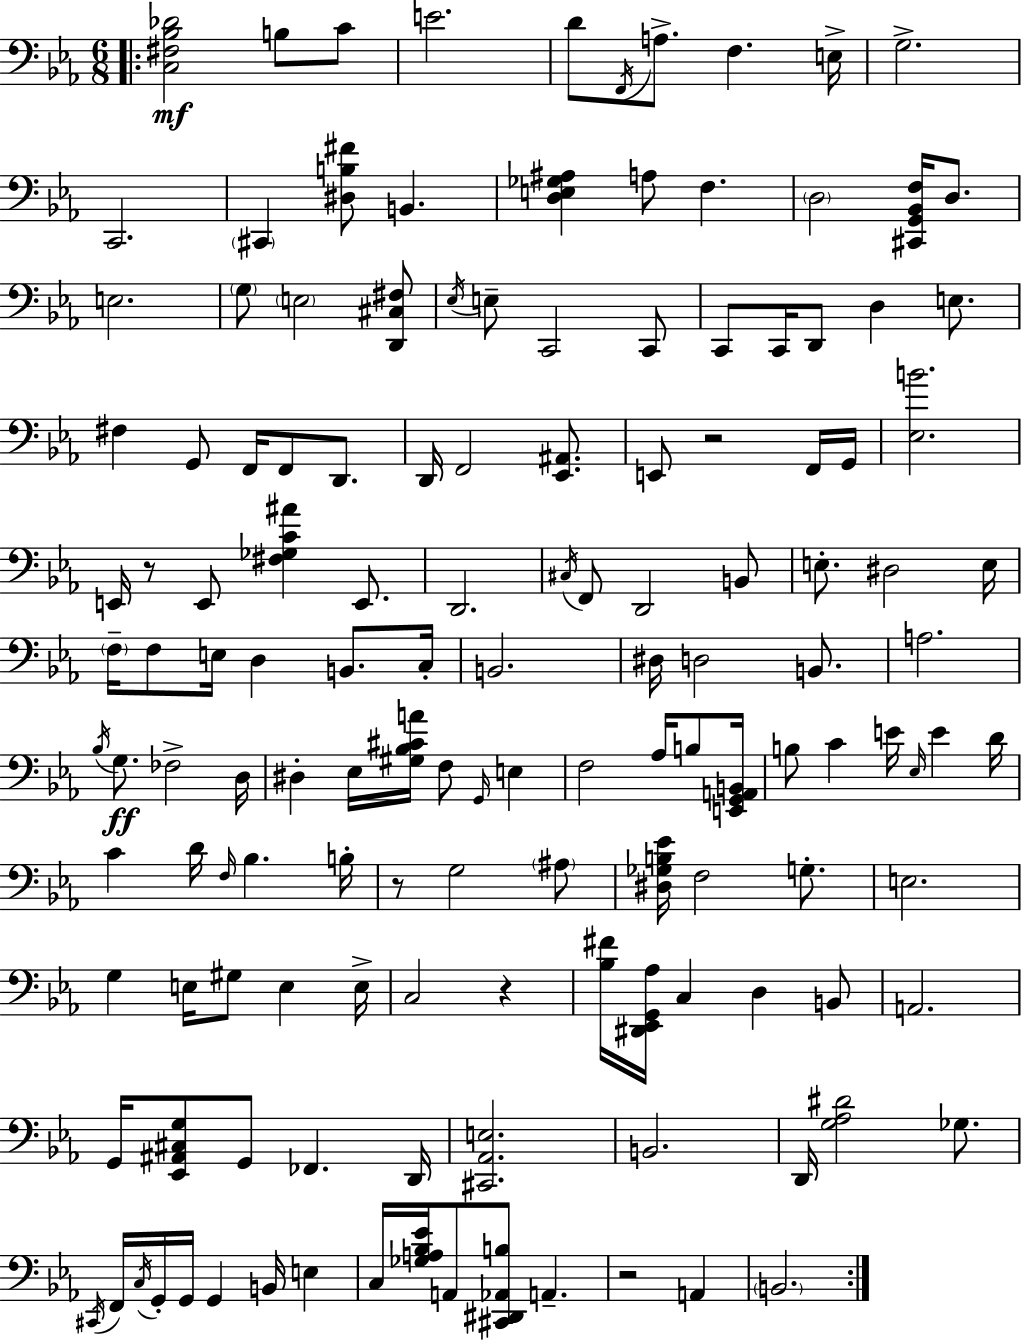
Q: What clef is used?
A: bass